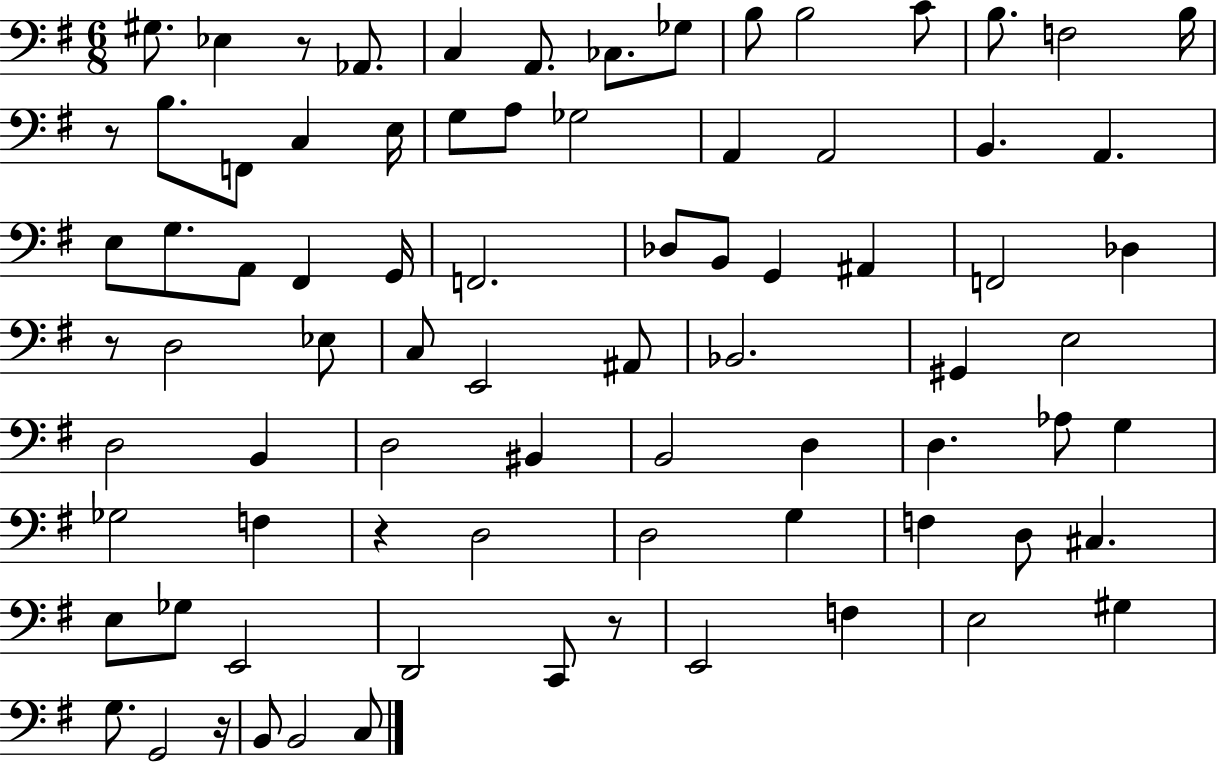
{
  \clef bass
  \numericTimeSignature
  \time 6/8
  \key g \major
  gis8. ees4 r8 aes,8. | c4 a,8. ces8. ges8 | b8 b2 c'8 | b8. f2 b16 | \break r8 b8. f,8 c4 e16 | g8 a8 ges2 | a,4 a,2 | b,4. a,4. | \break e8 g8. a,8 fis,4 g,16 | f,2. | des8 b,8 g,4 ais,4 | f,2 des4 | \break r8 d2 ees8 | c8 e,2 ais,8 | bes,2. | gis,4 e2 | \break d2 b,4 | d2 bis,4 | b,2 d4 | d4. aes8 g4 | \break ges2 f4 | r4 d2 | d2 g4 | f4 d8 cis4. | \break e8 ges8 e,2 | d,2 c,8 r8 | e,2 f4 | e2 gis4 | \break g8. g,2 r16 | b,8 b,2 c8 | \bar "|."
}